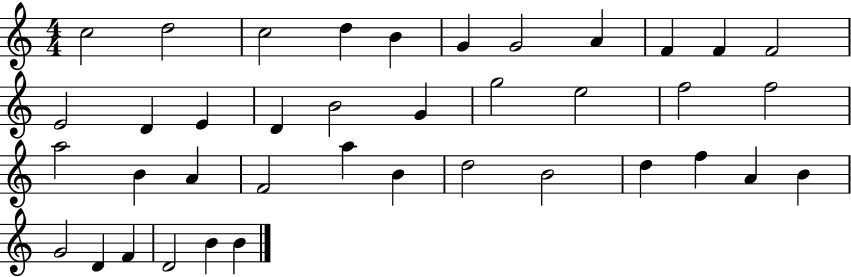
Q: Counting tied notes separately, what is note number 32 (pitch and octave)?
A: A4